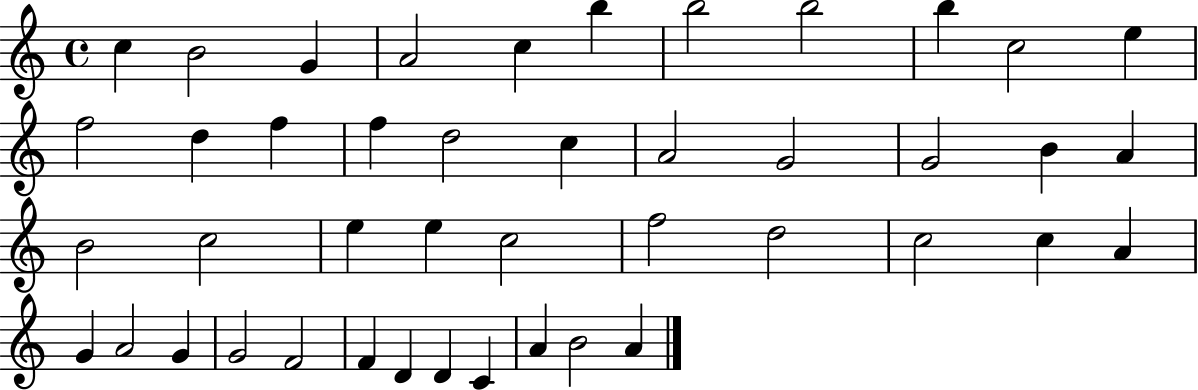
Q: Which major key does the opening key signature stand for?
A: C major